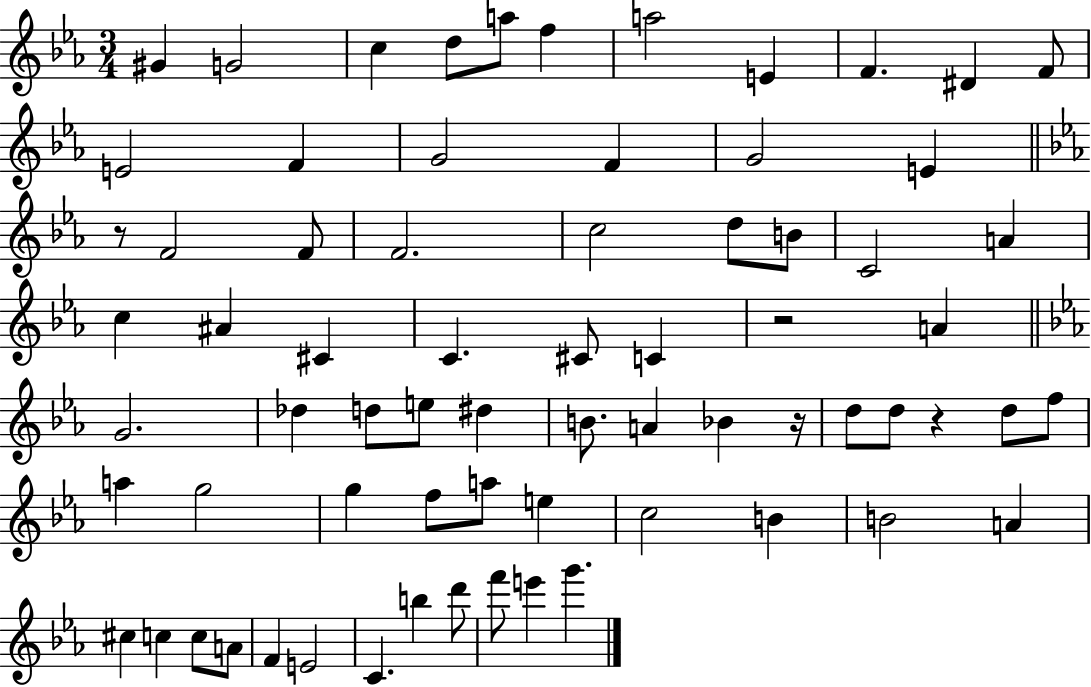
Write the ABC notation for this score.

X:1
T:
M:3/4
L:1/8
K:Eb
^G2 =G4 | c2 d =a f2 | =a4 =E2 | F3 ^D2 F |
=E4 F2 | G4 F2 | G4 =E2 ||
K:Eb
z F4 F | F6 | c4 d =B | C4 =A2 |
c2 ^A2 ^C2 | C3 ^C =C2 | z4 =A2 ||
K:Cm
G6 | _d2 =d =e ^d2 | =B3/2 =A2 _B2 z/2 | d d z2 d f |
=a2 g4 | g2 f =a =e2 | c4 =B2 | =B4 =A2 |
^c2 =c2 =c =A | F2 =E4 | C3 =b2 d' | f' =e'2 g'3 |]